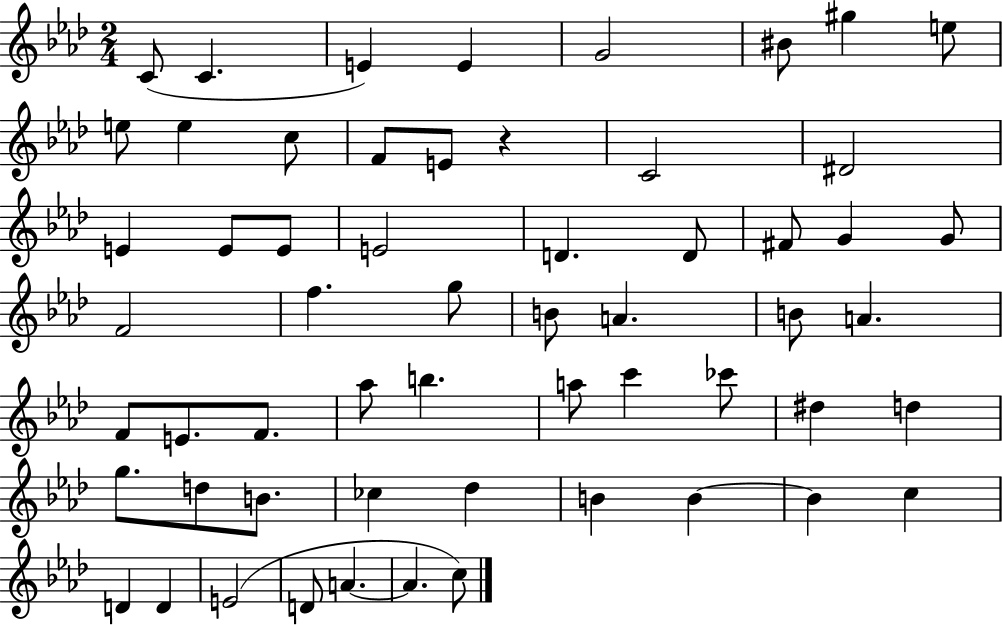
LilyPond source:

{
  \clef treble
  \numericTimeSignature
  \time 2/4
  \key aes \major
  c'8( c'4. | e'4) e'4 | g'2 | bis'8 gis''4 e''8 | \break e''8 e''4 c''8 | f'8 e'8 r4 | c'2 | dis'2 | \break e'4 e'8 e'8 | e'2 | d'4. d'8 | fis'8 g'4 g'8 | \break f'2 | f''4. g''8 | b'8 a'4. | b'8 a'4. | \break f'8 e'8. f'8. | aes''8 b''4. | a''8 c'''4 ces'''8 | dis''4 d''4 | \break g''8. d''8 b'8. | ces''4 des''4 | b'4 b'4~ | b'4 c''4 | \break d'4 d'4 | e'2( | d'8 a'4.~ | a'4. c''8) | \break \bar "|."
}